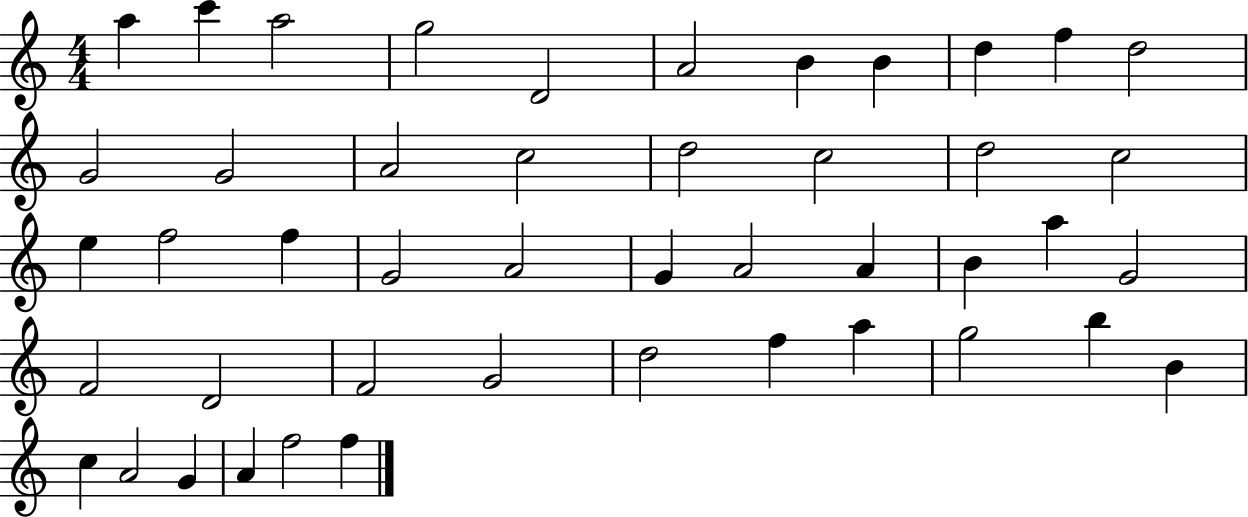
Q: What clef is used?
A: treble